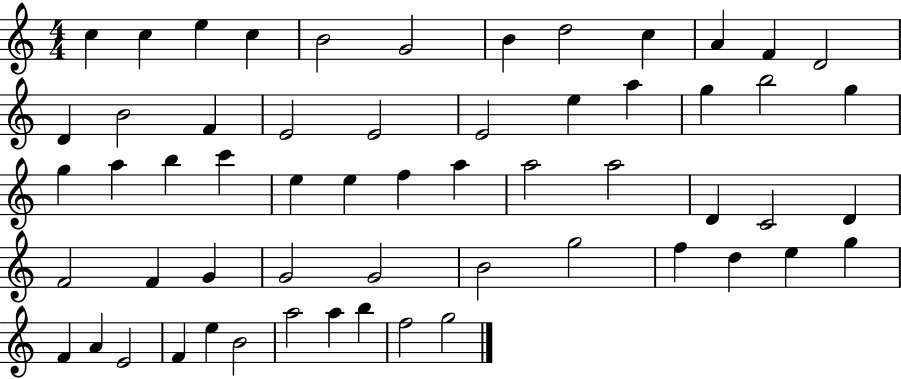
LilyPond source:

{
  \clef treble
  \numericTimeSignature
  \time 4/4
  \key c \major
  c''4 c''4 e''4 c''4 | b'2 g'2 | b'4 d''2 c''4 | a'4 f'4 d'2 | \break d'4 b'2 f'4 | e'2 e'2 | e'2 e''4 a''4 | g''4 b''2 g''4 | \break g''4 a''4 b''4 c'''4 | e''4 e''4 f''4 a''4 | a''2 a''2 | d'4 c'2 d'4 | \break f'2 f'4 g'4 | g'2 g'2 | b'2 g''2 | f''4 d''4 e''4 g''4 | \break f'4 a'4 e'2 | f'4 e''4 b'2 | a''2 a''4 b''4 | f''2 g''2 | \break \bar "|."
}